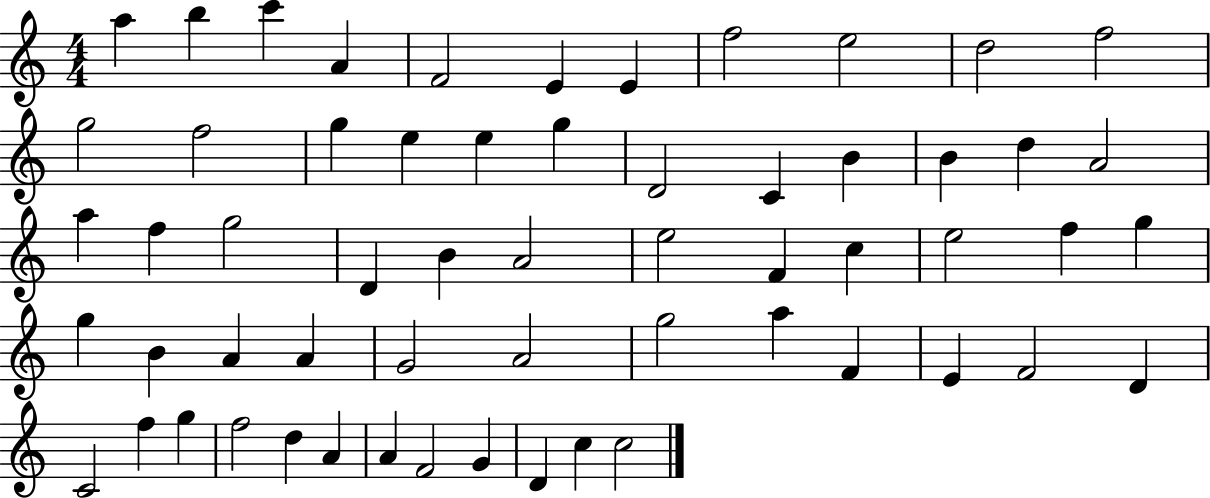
{
  \clef treble
  \numericTimeSignature
  \time 4/4
  \key c \major
  a''4 b''4 c'''4 a'4 | f'2 e'4 e'4 | f''2 e''2 | d''2 f''2 | \break g''2 f''2 | g''4 e''4 e''4 g''4 | d'2 c'4 b'4 | b'4 d''4 a'2 | \break a''4 f''4 g''2 | d'4 b'4 a'2 | e''2 f'4 c''4 | e''2 f''4 g''4 | \break g''4 b'4 a'4 a'4 | g'2 a'2 | g''2 a''4 f'4 | e'4 f'2 d'4 | \break c'2 f''4 g''4 | f''2 d''4 a'4 | a'4 f'2 g'4 | d'4 c''4 c''2 | \break \bar "|."
}